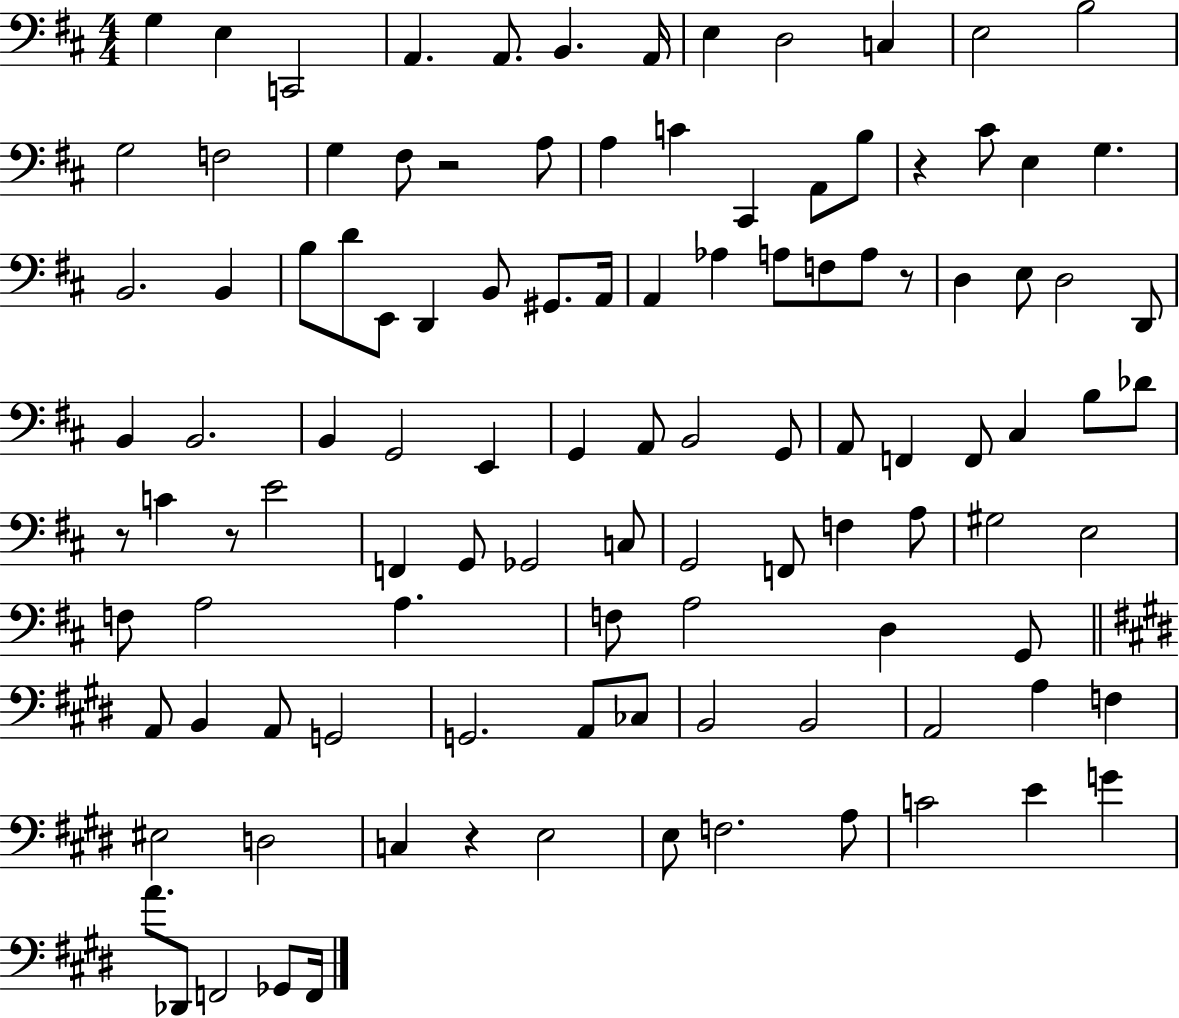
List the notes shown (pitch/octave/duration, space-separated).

G3/q E3/q C2/h A2/q. A2/e. B2/q. A2/s E3/q D3/h C3/q E3/h B3/h G3/h F3/h G3/q F#3/e R/h A3/e A3/q C4/q C#2/q A2/e B3/e R/q C#4/e E3/q G3/q. B2/h. B2/q B3/e D4/e E2/e D2/q B2/e G#2/e. A2/s A2/q Ab3/q A3/e F3/e A3/e R/e D3/q E3/e D3/h D2/e B2/q B2/h. B2/q G2/h E2/q G2/q A2/e B2/h G2/e A2/e F2/q F2/e C#3/q B3/e Db4/e R/e C4/q R/e E4/h F2/q G2/e Gb2/h C3/e G2/h F2/e F3/q A3/e G#3/h E3/h F3/e A3/h A3/q. F3/e A3/h D3/q G2/e A2/e B2/q A2/e G2/h G2/h. A2/e Cb3/e B2/h B2/h A2/h A3/q F3/q E#3/h D3/h C3/q R/q E3/h E3/e F3/h. A3/e C4/h E4/q G4/q A4/e. Db2/e F2/h Gb2/e F2/s